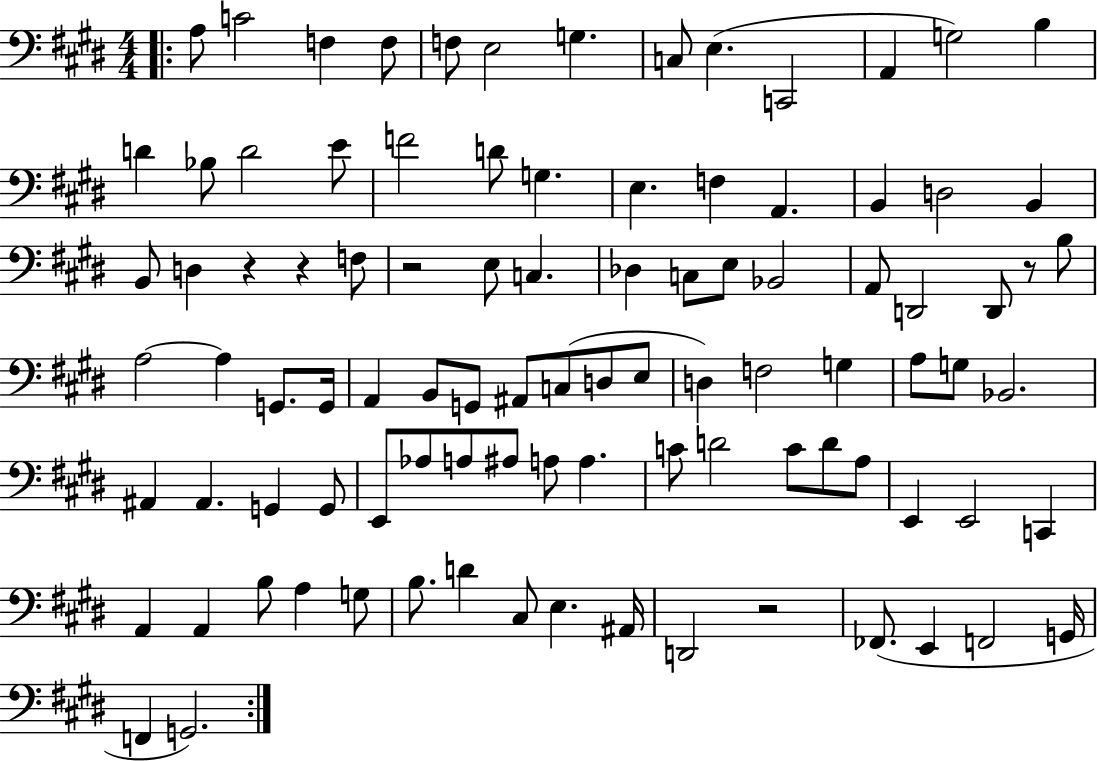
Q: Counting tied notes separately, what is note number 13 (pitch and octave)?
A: B3